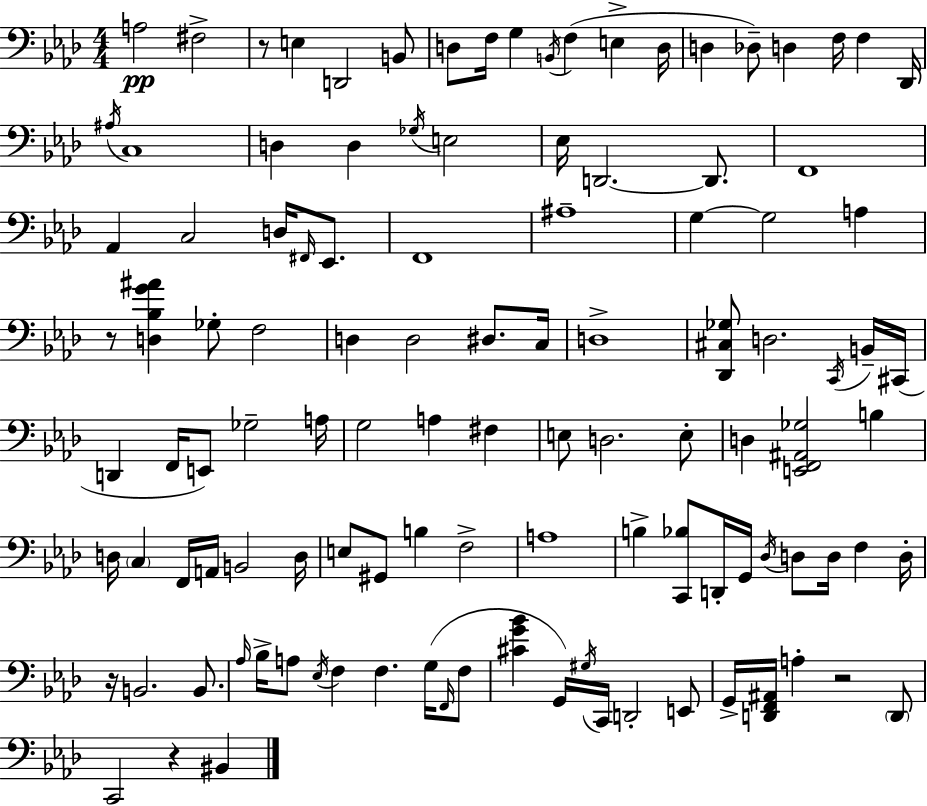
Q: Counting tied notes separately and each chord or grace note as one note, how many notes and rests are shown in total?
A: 113